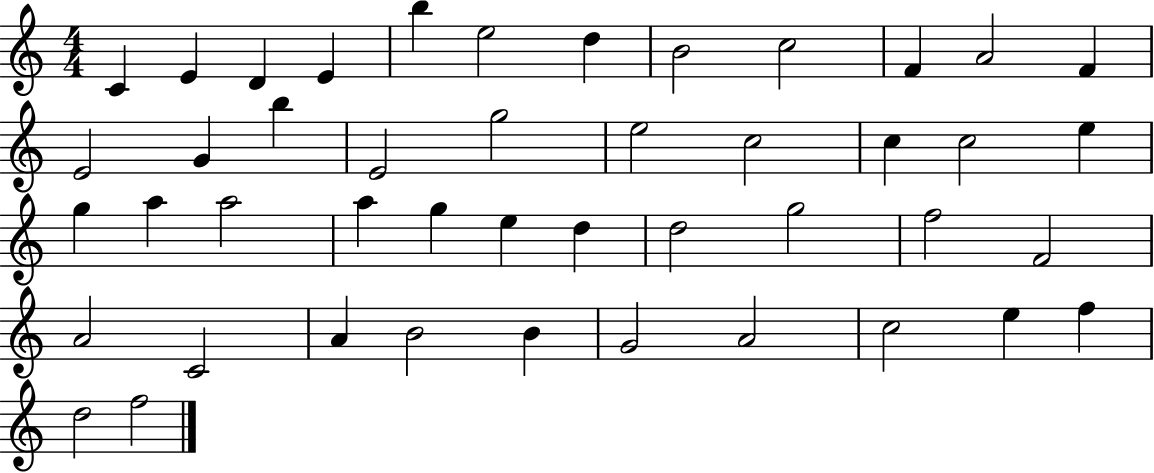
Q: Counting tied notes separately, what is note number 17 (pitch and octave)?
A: G5